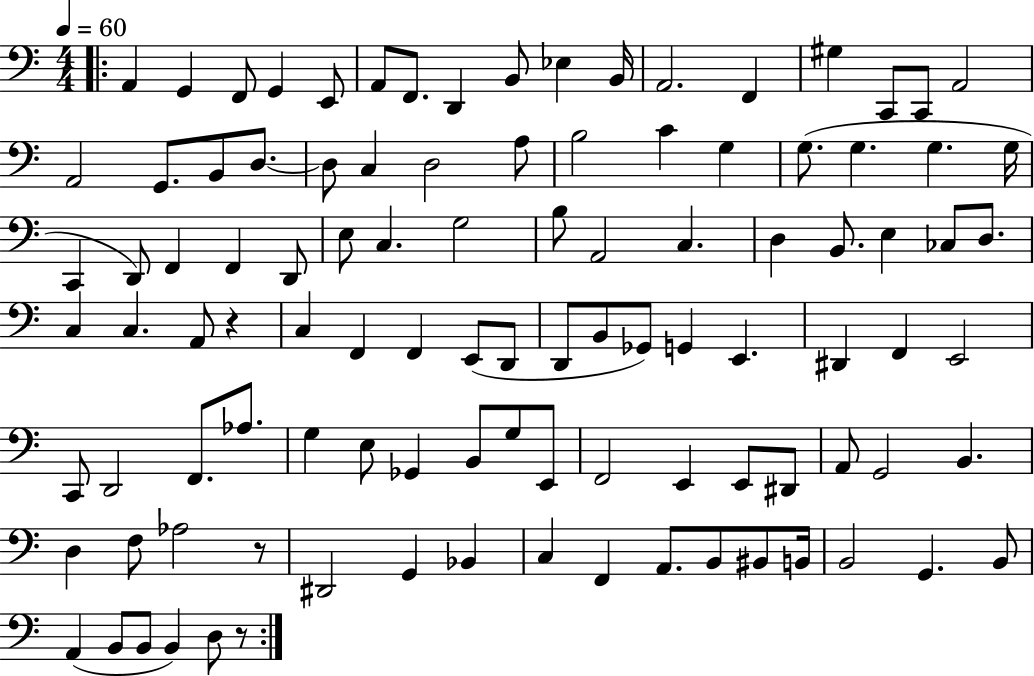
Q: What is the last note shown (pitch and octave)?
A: D3